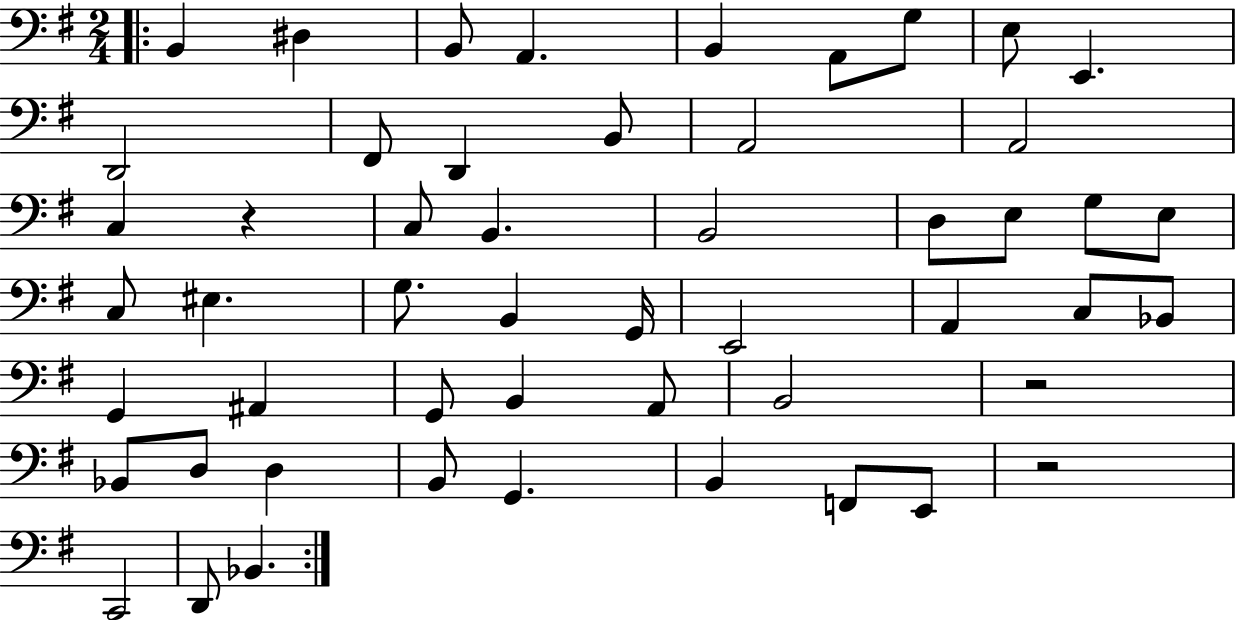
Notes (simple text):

B2/q D#3/q B2/e A2/q. B2/q A2/e G3/e E3/e E2/q. D2/h F#2/e D2/q B2/e A2/h A2/h C3/q R/q C3/e B2/q. B2/h D3/e E3/e G3/e E3/e C3/e E#3/q. G3/e. B2/q G2/s E2/h A2/q C3/e Bb2/e G2/q A#2/q G2/e B2/q A2/e B2/h R/h Bb2/e D3/e D3/q B2/e G2/q. B2/q F2/e E2/e R/h C2/h D2/e Bb2/q.